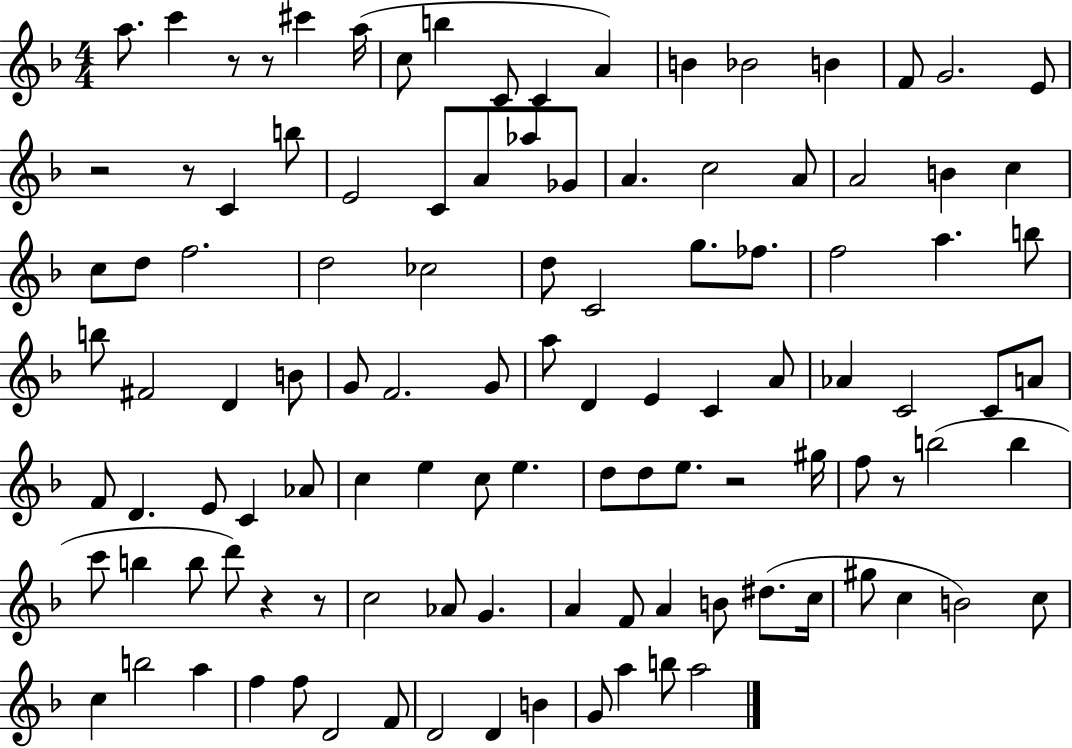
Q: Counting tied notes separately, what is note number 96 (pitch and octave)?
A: F4